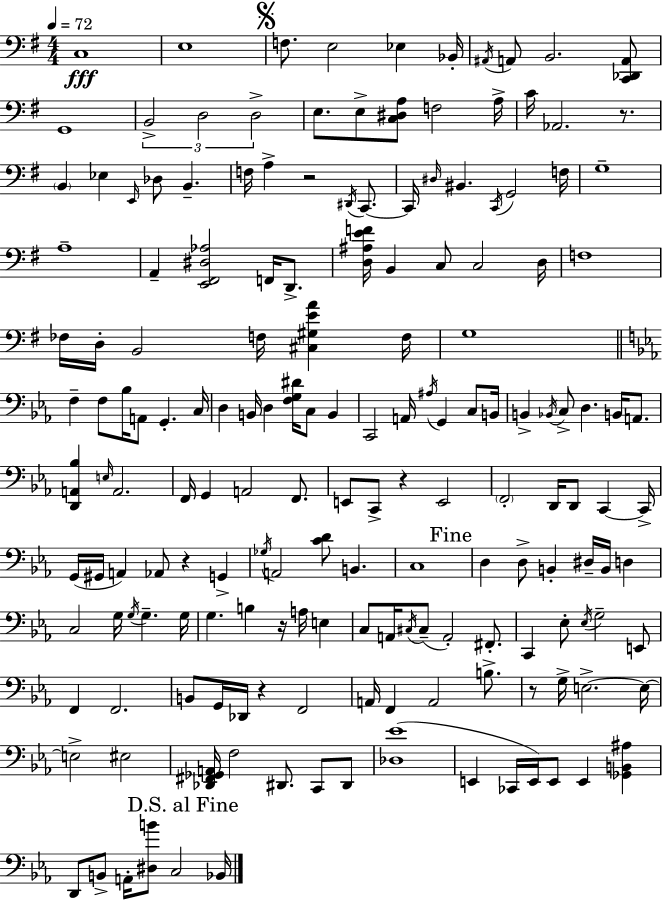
{
  \clef bass
  \numericTimeSignature
  \time 4/4
  \key g \major
  \tempo 4 = 72
  c1\fff | e1 | \mark \markup { \musicglyph "scripts.segno" } f8. e2 ees4 bes,16-. | \acciaccatura { ais,16 } a,8 b,2. <c, des, a,>8 | \break g,1 | \tuplet 3/2 { b,2-> d2 d2-> } | e8. e8-> <c dis a>8 f2 a16-> | c'16 aes,2. r8. | \break \parenthesize b,4 ees4 \grace { e,16 } des8 b,4.-- | f16 a4-> r2 \acciaccatura { dis,16 } c,8.~ | c,16 \grace { dis16 } bis,4. \acciaccatura { c,16 } g,2 f16 | g1-- | \break a1-- | a,4-- <e, fis, dis aes>2 f,16 d,8.-> | <d ais e' f'>16 b,4 c8 c2 d16 | f1 | \break fes16 d16-. b,2 f16 <cis gis e' a'>4 f16 | g1 | \bar "||" \break \key ees \major f4-- f8 bes16 a,8 g,4.-. c16 | d4 b,16 d4 <f g dis'>16 c8 b,4 | c,2 a,16 \acciaccatura { ais16 } g,4 c8 b,16 | b,4-> \acciaccatura { bes,16 } c8-> d4. b,16 a,8. | \break <d, a, bes>4 \grace { e16 } a,2. | f,16 g,4 a,2 f,8. | e,8 c,8-> r4 e,2 | \parenthesize f,2-. d,16 d,8 c,4~ c,16-> | \break g,16( gis,16 a,4) aes,8 r4 g,4-> | \acciaccatura { ges16 } a,2 <c' d'>8 b,4. | c1 | \once \override Score.RehearsalMark.break-visibility = #begin-of-line-invisible \once \override Score.RehearsalMark.self-alignment-X = #RIGHT \mark "Fine" d4 d8-> b,4-. dis16-- b,16 d4 | \break c2 g16 \acciaccatura { g16 } g4.-- g16 | g4. b4 r16 a16 e4 | c8 a,16 \acciaccatura { cis16 }( cis8-- a,2-.) fis,8.-. | c,4 ees8-. \acciaccatura { ees16 } g2-- e,8 | \break f,4 f,2. | b,8 g,16 des,16 r4 f,2 | a,16 f,4 a,2 b8.-> | r8 g16-> e2.->~ e16~ | \break e2-> eis2 | <des, fis, ges, a,>16 f2 dis,8. c,8 dis,8 | <des ees'>1( | e,4 ces,16 e,16) e,8 e,4 <ges, b, ais>4 | \break d,8 b,8-> a,16-. <dis b'>8 c2 bes,16 | \once \override Score.RehearsalMark.break-visibility = #begin-of-line-invisible \once \override Score.RehearsalMark.self-alignment-X = #RIGHT \mark "D.S. al Fine" \bar "|."
}